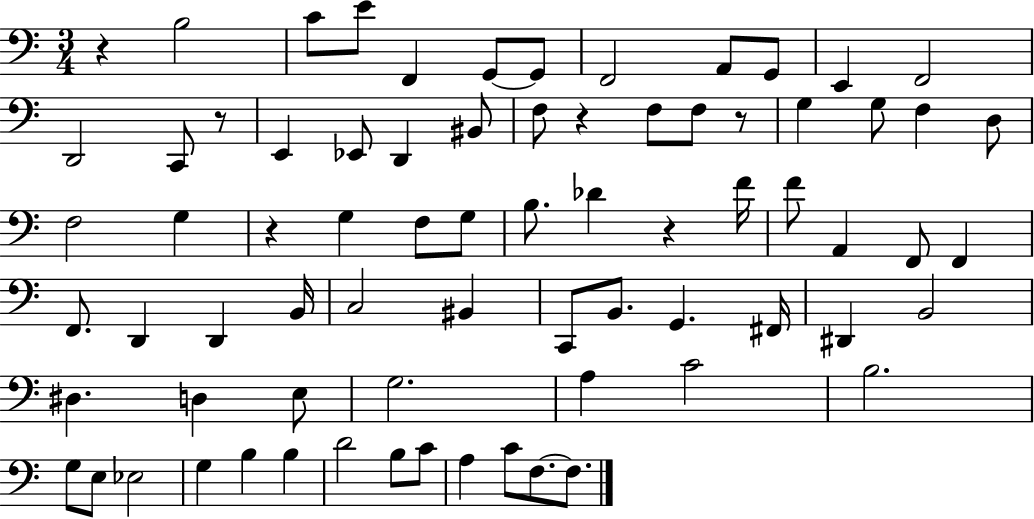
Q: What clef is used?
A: bass